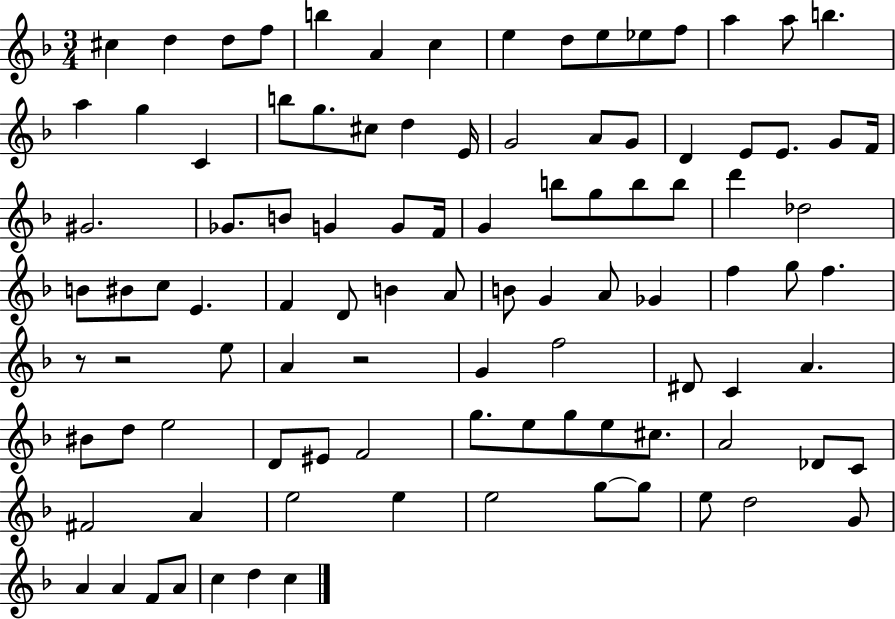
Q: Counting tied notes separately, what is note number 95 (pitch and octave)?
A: C5